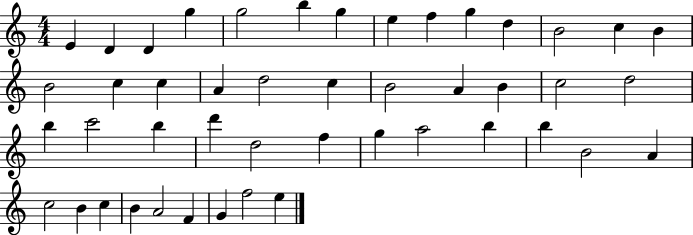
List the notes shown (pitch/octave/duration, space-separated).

E4/q D4/q D4/q G5/q G5/h B5/q G5/q E5/q F5/q G5/q D5/q B4/h C5/q B4/q B4/h C5/q C5/q A4/q D5/h C5/q B4/h A4/q B4/q C5/h D5/h B5/q C6/h B5/q D6/q D5/h F5/q G5/q A5/h B5/q B5/q B4/h A4/q C5/h B4/q C5/q B4/q A4/h F4/q G4/q F5/h E5/q